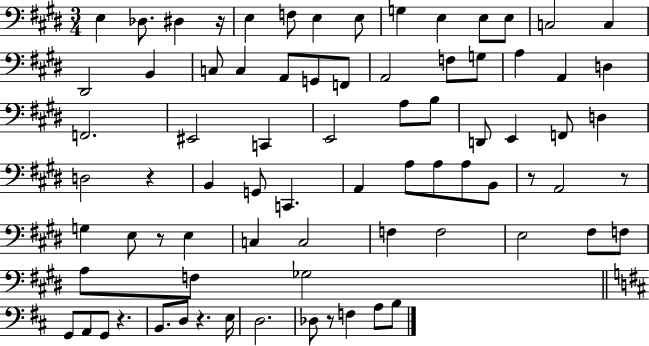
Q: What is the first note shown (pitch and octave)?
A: E3